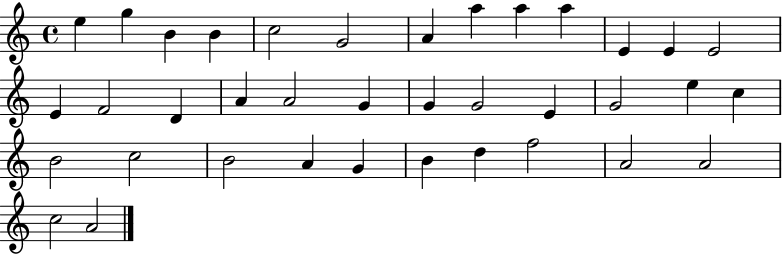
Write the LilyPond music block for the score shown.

{
  \clef treble
  \time 4/4
  \defaultTimeSignature
  \key c \major
  e''4 g''4 b'4 b'4 | c''2 g'2 | a'4 a''4 a''4 a''4 | e'4 e'4 e'2 | \break e'4 f'2 d'4 | a'4 a'2 g'4 | g'4 g'2 e'4 | g'2 e''4 c''4 | \break b'2 c''2 | b'2 a'4 g'4 | b'4 d''4 f''2 | a'2 a'2 | \break c''2 a'2 | \bar "|."
}